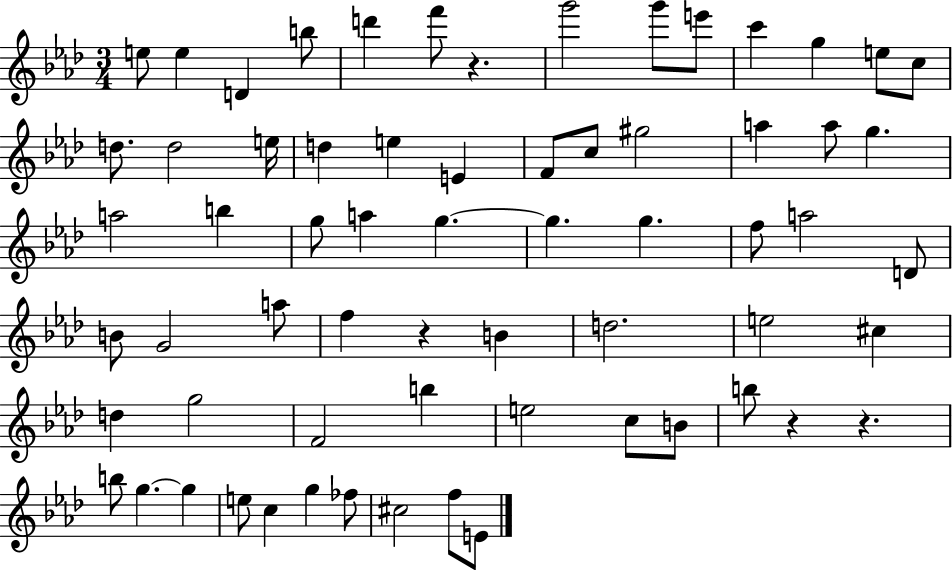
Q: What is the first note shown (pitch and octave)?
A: E5